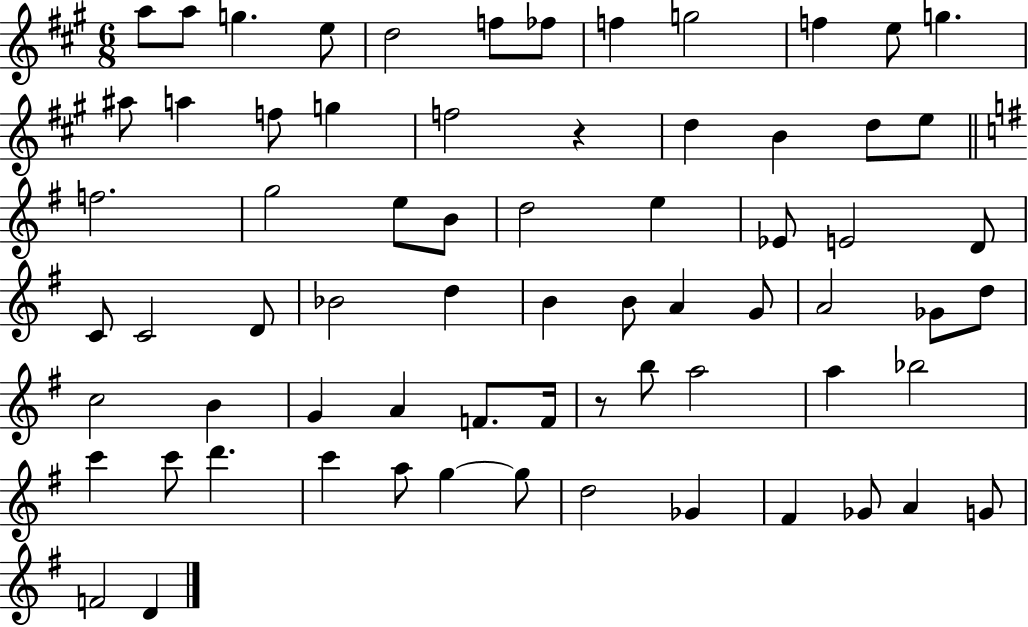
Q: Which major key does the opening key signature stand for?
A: A major